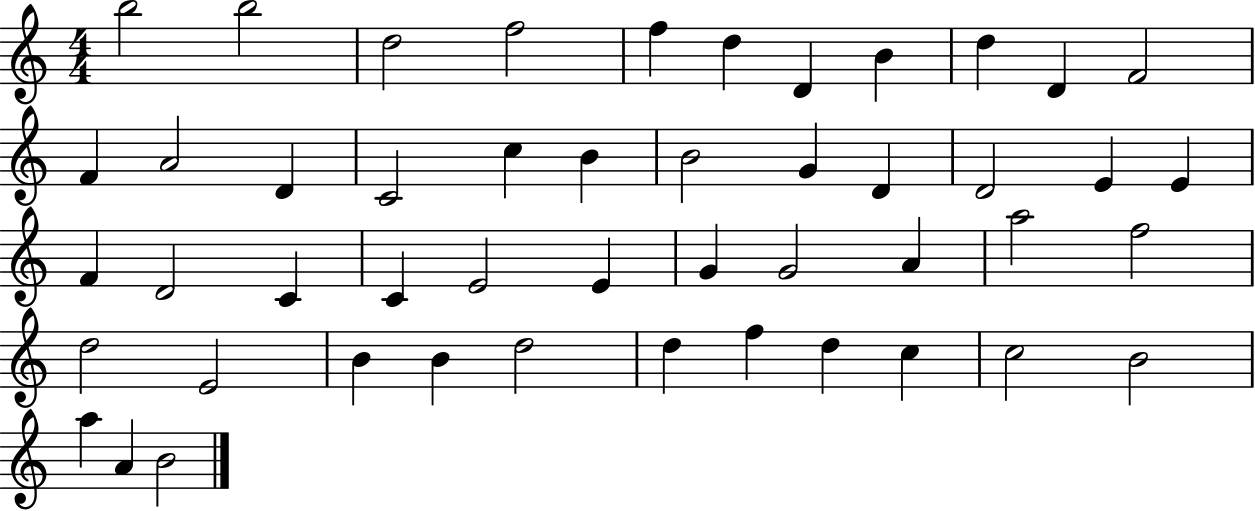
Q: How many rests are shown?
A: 0